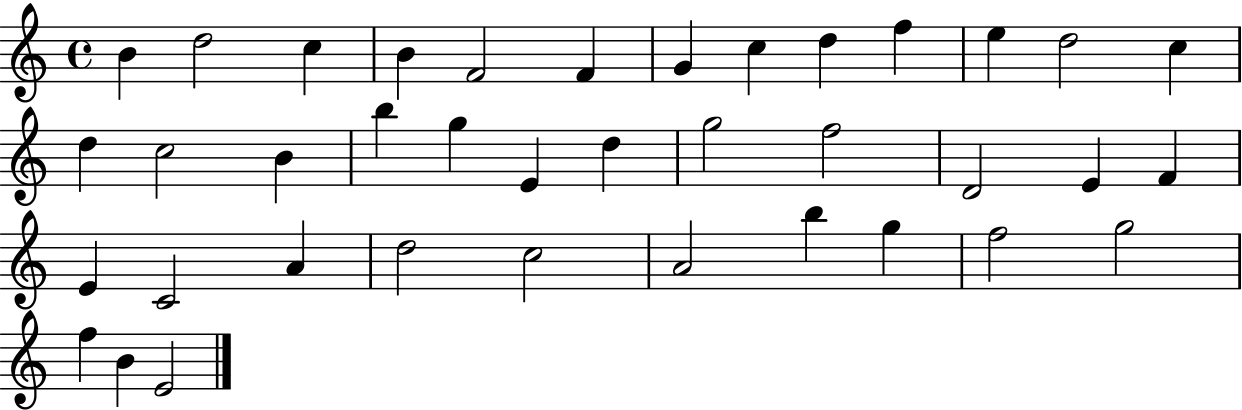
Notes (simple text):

B4/q D5/h C5/q B4/q F4/h F4/q G4/q C5/q D5/q F5/q E5/q D5/h C5/q D5/q C5/h B4/q B5/q G5/q E4/q D5/q G5/h F5/h D4/h E4/q F4/q E4/q C4/h A4/q D5/h C5/h A4/h B5/q G5/q F5/h G5/h F5/q B4/q E4/h